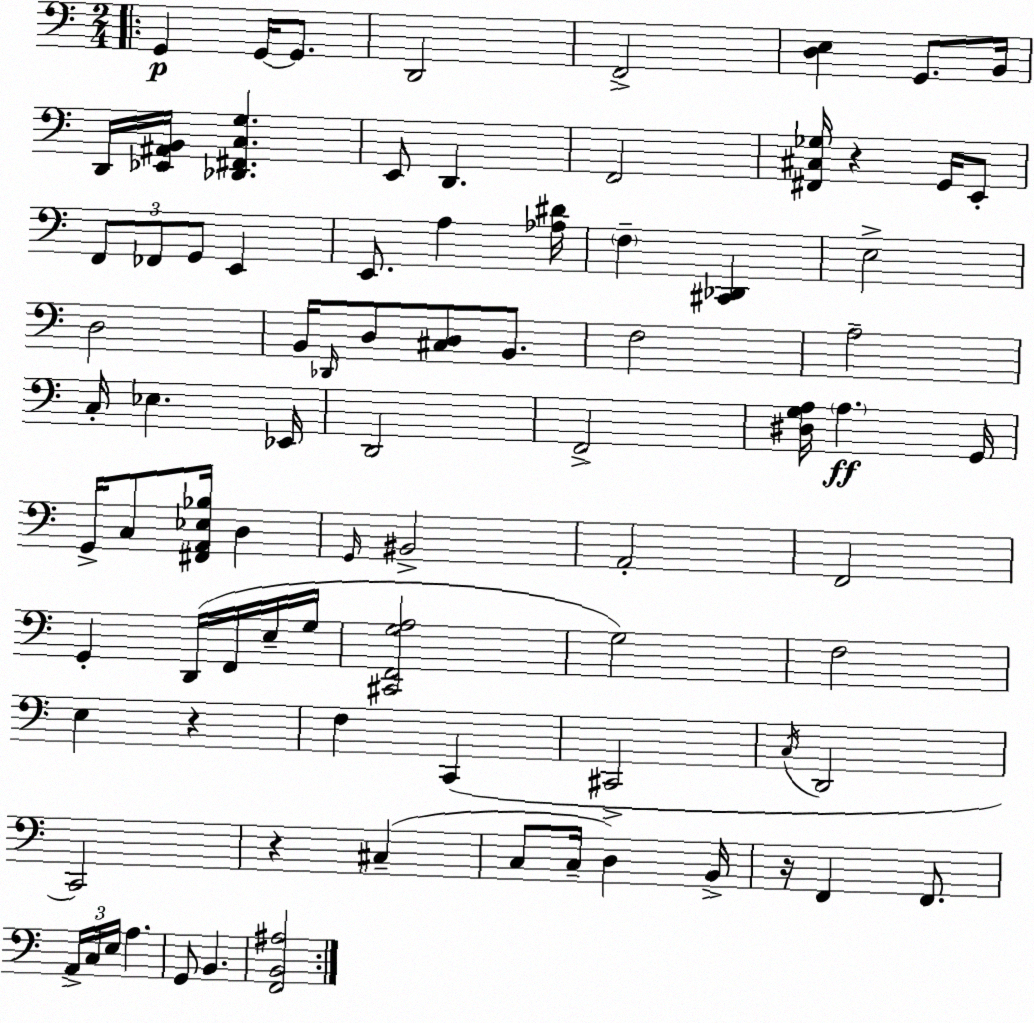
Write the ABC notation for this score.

X:1
T:
M:2/4
L:1/8
K:C clef=bass
|: !p!G,,2 G,,/2- G,,3/2 | D,,4 | !accent!F,,4 | [D,E,]2 G,,3/2 B,,/2 |
D,,/2 [_E,,^A,,B,,]/2 [_D,,^F,,C,G,]3 | E,, D,,3 | F,,4 | [^F,,^C,_G,]/2 z2 =G,,/2 .E,, |
(3F,, _F,, G,, E,,2 | E,,3/2 A,2 [_A,^D]/2 | !tenuto!F,2 [^C,,_D,,]2 | !accent!E,4 |
D,4 | B,,/2 {_D,,/2} =D, [^C,=D,] B,,3/2 | F,4 | !tenuto!A,4 |
.C,/2 _E,3 _E,,/2 | D,,4 | !accent!F,,4 | [^D,G,A,]/2 !ff!A,3 G,,/2 |
!accent!G,,/2 C, [^F,,A,,_E,_B,]/2 D,2 | {G,,/2} !accent!^B,,4 | .A,,4 | F,,4 |
.G,,2 (D,,/2 F,,/2 !tenuto!E,/2 G,/2 | [^C,,F,,G,A,]4 | G,4) | F,4 |
E,2 z2 | F,2 (C,,2 | ^C,,4 | {/C,/2} D,,4 |
C,,4) | z2 (!tenuto!^C,2 | C, !tenuto!C,/2 !accent!D,2) !accent!B,,/2 | z/2 F,,2 F,,3/2 |
(3!accent!A,,/2 C,/2 E,/2 A,3 | G,, B,,3 | [F,,B,,^A,]4 :|